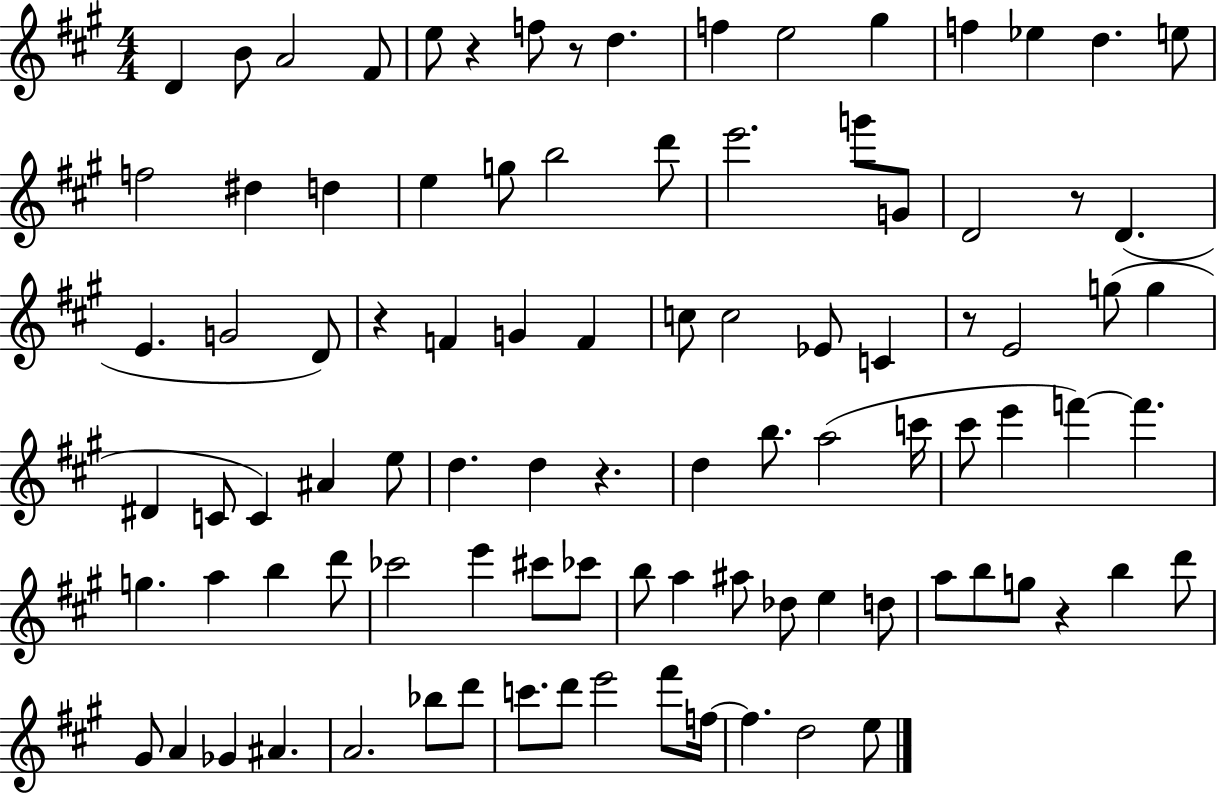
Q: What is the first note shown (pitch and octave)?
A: D4